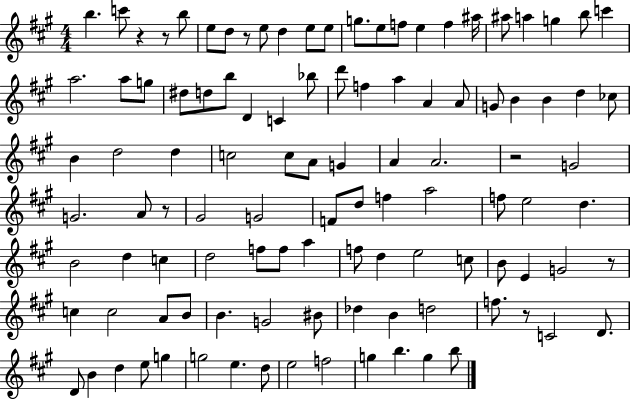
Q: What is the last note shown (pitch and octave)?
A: B5